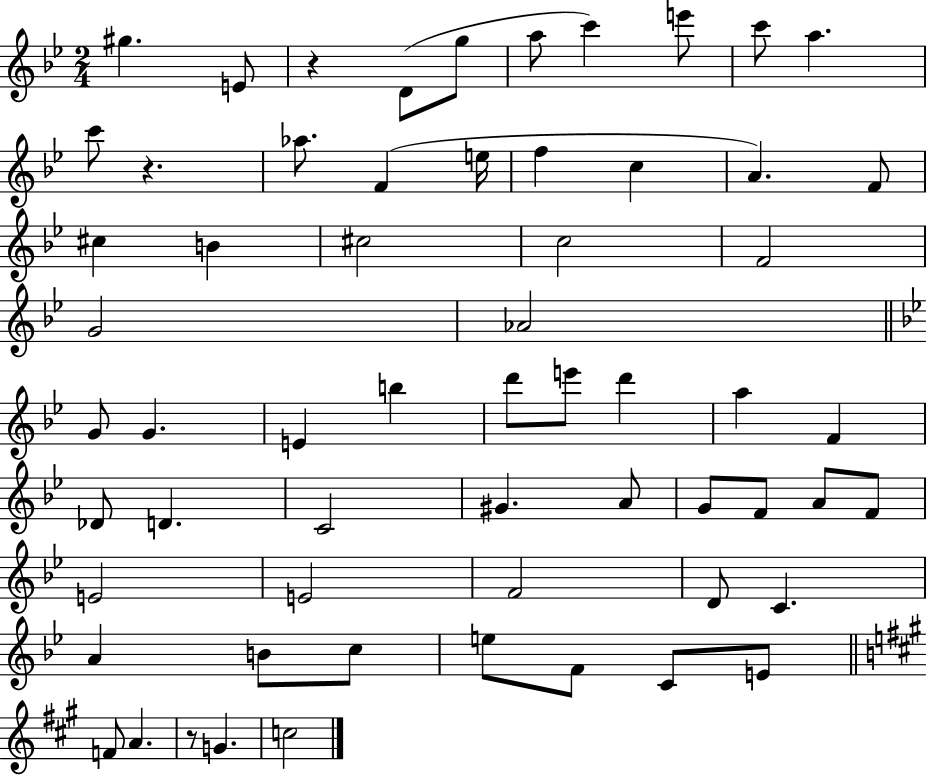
G#5/q. E4/e R/q D4/e G5/e A5/e C6/q E6/e C6/e A5/q. C6/e R/q. Ab5/e. F4/q E5/s F5/q C5/q A4/q. F4/e C#5/q B4/q C#5/h C5/h F4/h G4/h Ab4/h G4/e G4/q. E4/q B5/q D6/e E6/e D6/q A5/q F4/q Db4/e D4/q. C4/h G#4/q. A4/e G4/e F4/e A4/e F4/e E4/h E4/h F4/h D4/e C4/q. A4/q B4/e C5/e E5/e F4/e C4/e E4/e F4/e A4/q. R/e G4/q. C5/h